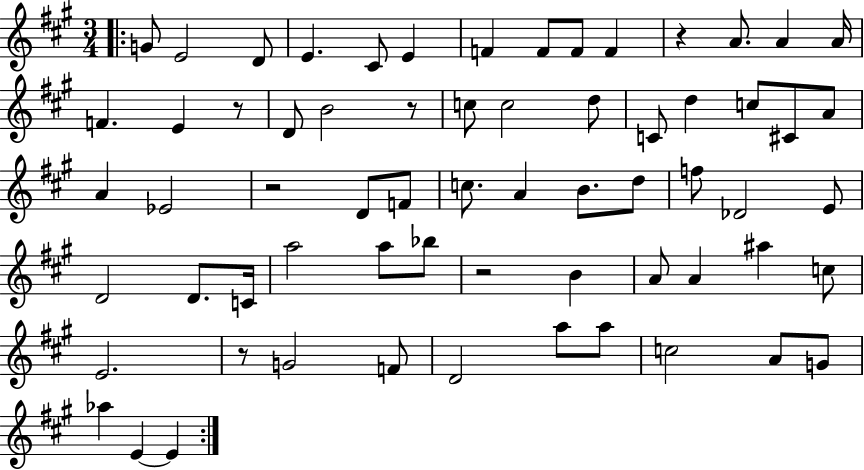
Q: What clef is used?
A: treble